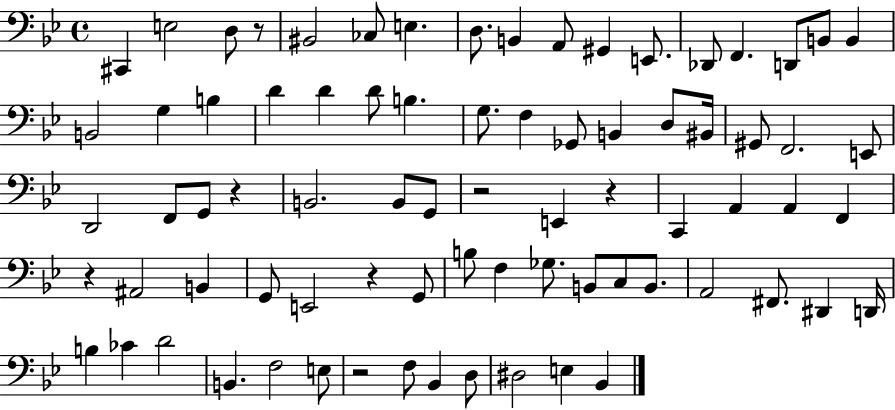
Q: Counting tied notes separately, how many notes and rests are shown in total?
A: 77